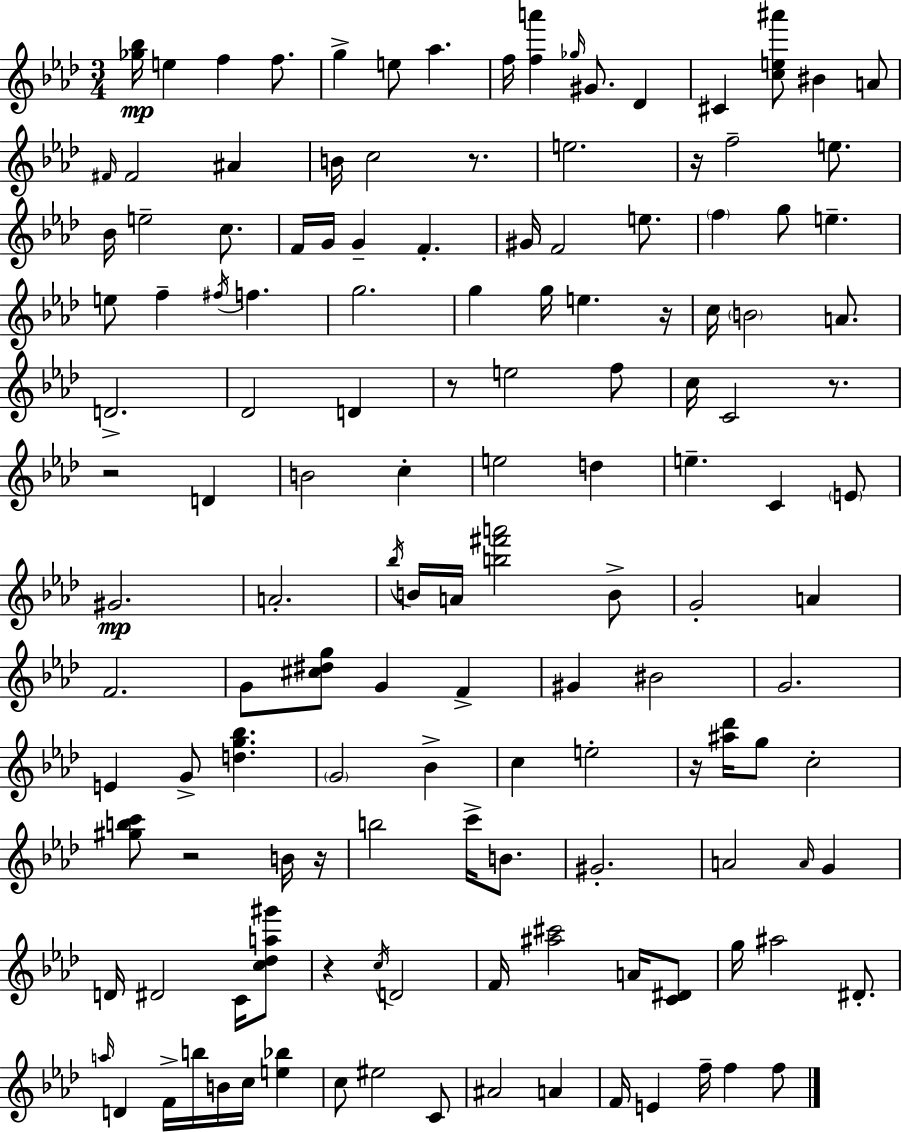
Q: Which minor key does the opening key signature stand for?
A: F minor